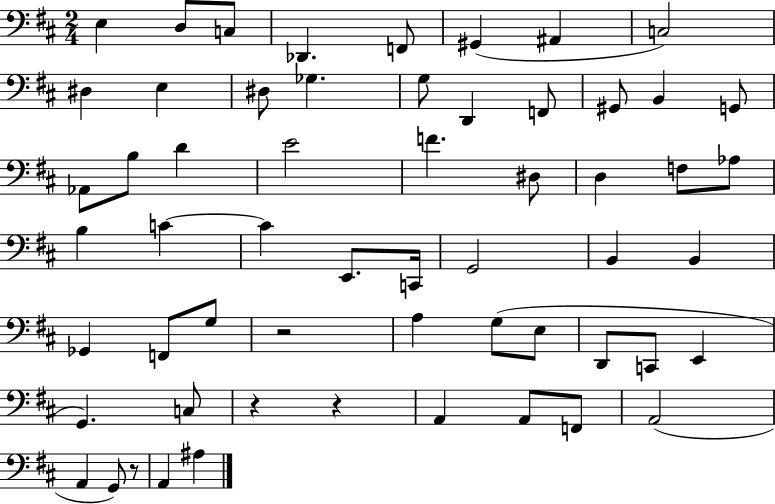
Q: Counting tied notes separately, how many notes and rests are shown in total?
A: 58